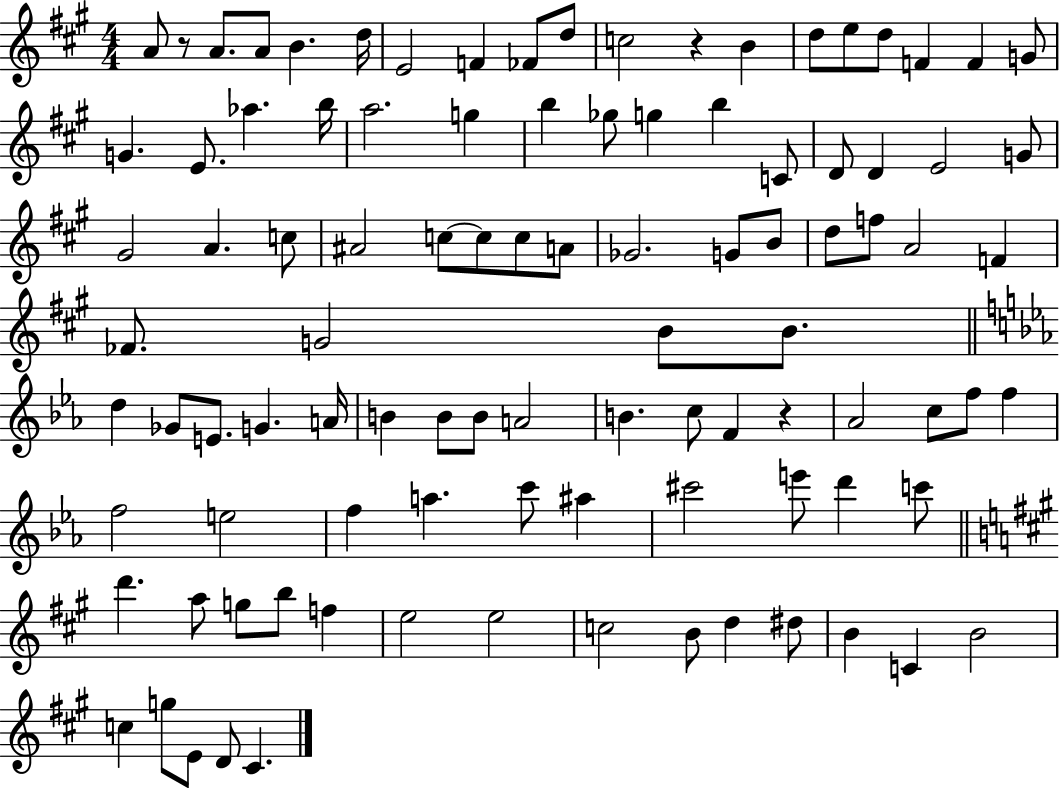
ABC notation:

X:1
T:
M:4/4
L:1/8
K:A
A z A3/2 A B3 d/2 | E4 =F2 _F d | =c4 z2 B2 | d e d =F2 =F2 =G |
=G3 E3/2 _a3 b/2 | a6 =g2 | b2 _g =g2 b2 =C | D D2 E4 =G |
G4 A3 =c | ^A4 =c- =c =c =A | _G6 =G B | d =f A4 =F2 |
_F3/2 =G4 B B3/2 ||
K:Cm
d2 _G =E3/2 =G3 =A/2 | =B2 =B =B =A4 | =B3 c F2 z2 | A4 c f f2 |
f4 =e4 | f2 =a3 c' ^a2 | ^c'4 =e' d'2 =c' ||
K:A
d'3 a =g b =f2 | e4 e4 | =c4 B d2 ^d | B2 =C2 B4 |
=c2 =g E D ^C3 |]